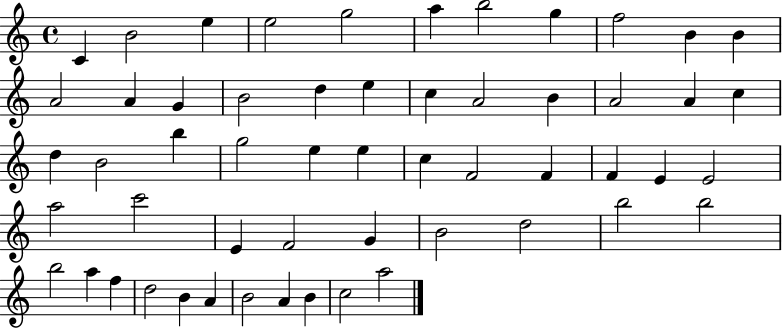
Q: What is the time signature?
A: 4/4